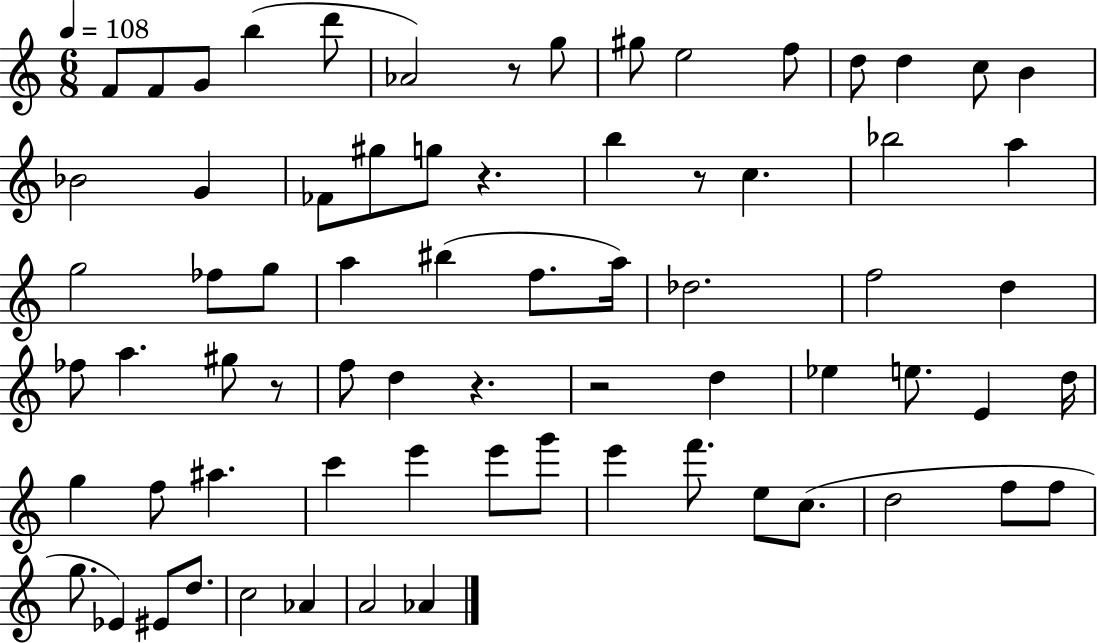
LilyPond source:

{
  \clef treble
  \numericTimeSignature
  \time 6/8
  \key c \major
  \tempo 4 = 108
  f'8 f'8 g'8 b''4( d'''8 | aes'2) r8 g''8 | gis''8 e''2 f''8 | d''8 d''4 c''8 b'4 | \break bes'2 g'4 | fes'8 gis''8 g''8 r4. | b''4 r8 c''4. | bes''2 a''4 | \break g''2 fes''8 g''8 | a''4 bis''4( f''8. a''16) | des''2. | f''2 d''4 | \break fes''8 a''4. gis''8 r8 | f''8 d''4 r4. | r2 d''4 | ees''4 e''8. e'4 d''16 | \break g''4 f''8 ais''4. | c'''4 e'''4 e'''8 g'''8 | e'''4 f'''8. e''8 c''8.( | d''2 f''8 f''8 | \break g''8. ees'4) eis'8 d''8. | c''2 aes'4 | a'2 aes'4 | \bar "|."
}